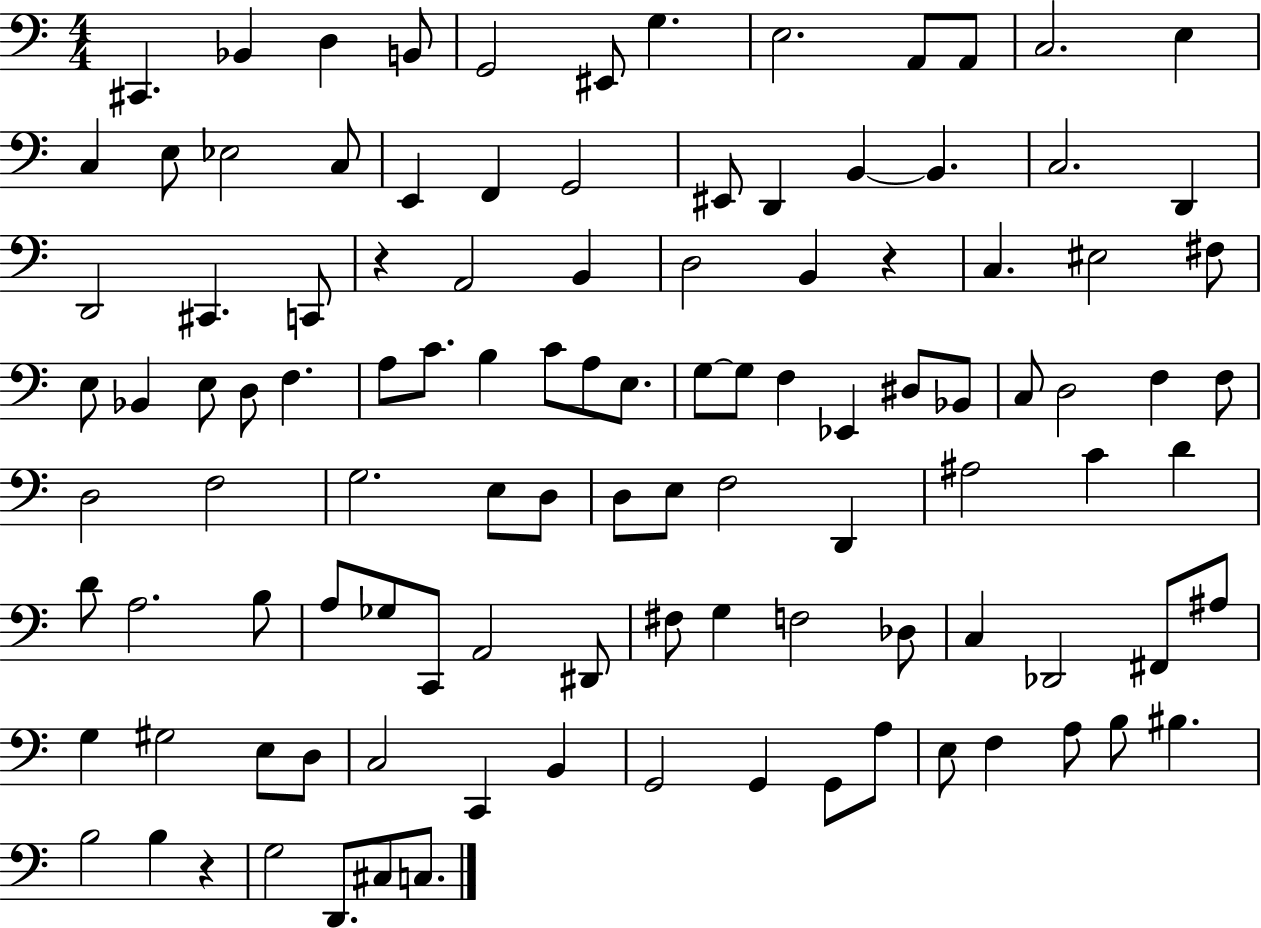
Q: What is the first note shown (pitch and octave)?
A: C#2